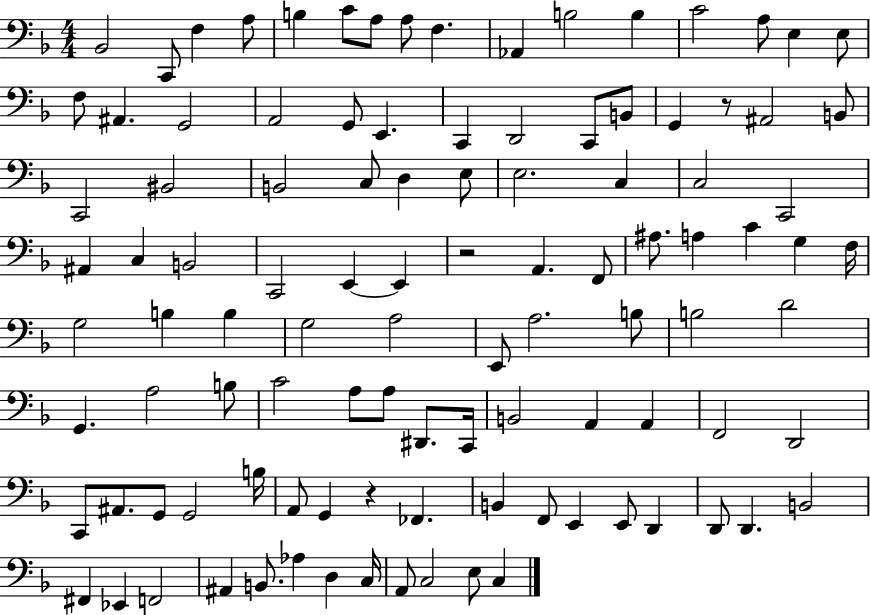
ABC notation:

X:1
T:
M:4/4
L:1/8
K:F clef=bass
B,,4 C,, F,2 A, | =B,2 C A, A, F,3 | _A,,2 =B,4 =B,2 | C4 A, E,2 E, |
F, ^A,,3 G,,4 | A,,4 G,, E,,3 | C,,2 D,,4 C,, =B,, | G,,2 z ^A,,4 =B,, |
C,,4 ^B,,4 | =B,,4 C, D,2 E, | E,6 C,2 | C,4 C,,4 |
^A,,2 C,2 =B,,4 | C,,4 E,,2- E,,2 | z4 A,,3 F,, | ^A,3/2 =A,2 C2 G,2 F,/2 |
G,4 =B,2 =B,2 | G,4 A,4 | E,, A,6 =B, | =B,4 D4 |
G,,3 A,4 =B, | C4 A, A, ^D,,3/2 C,,/2 | =B,,4 A,,2 A,,2 | F,,4 D,,4 |
C,, ^A,,3/2 G,, G,,4 =B,/2 | A,, G,,2 z2 _F,,3 | =B,,2 F,, E,,2 E,, D,,2 | D,, D,,3 =B,,4 |
^F,,2 _E,,2 =F,,4 | ^A,,2 =B,,3/2 _A,2 D,2 C,/2 | A,, C,4 E, C,2 |]